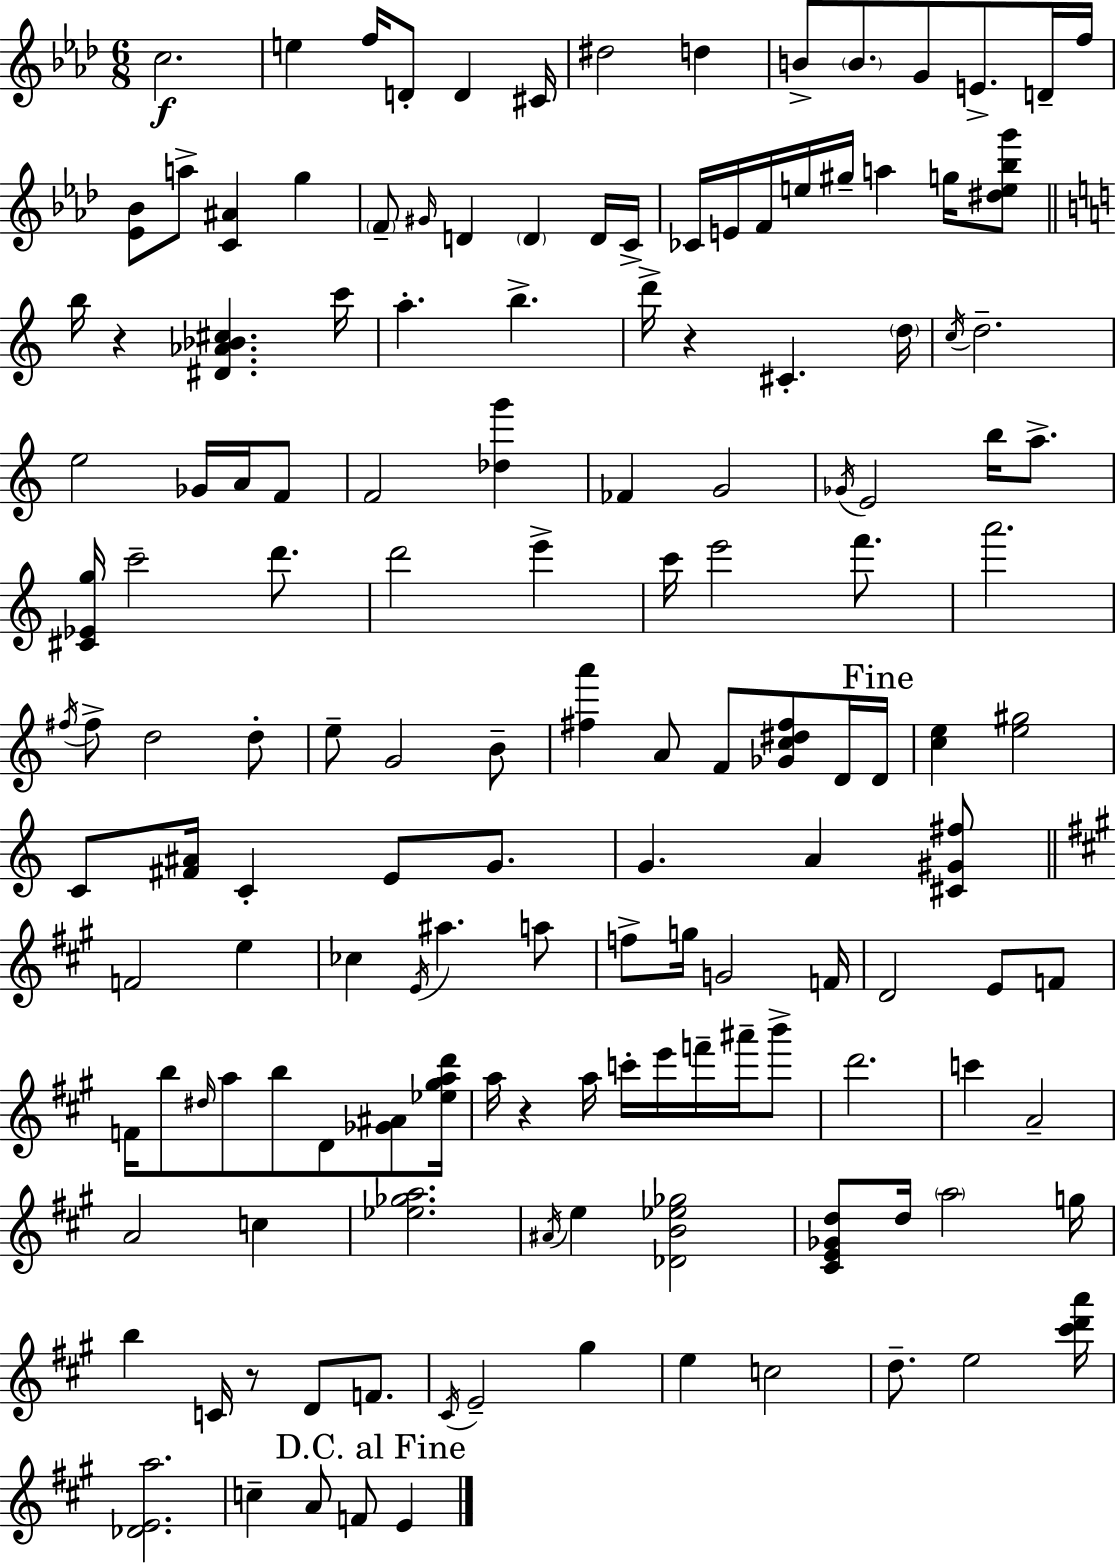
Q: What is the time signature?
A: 6/8